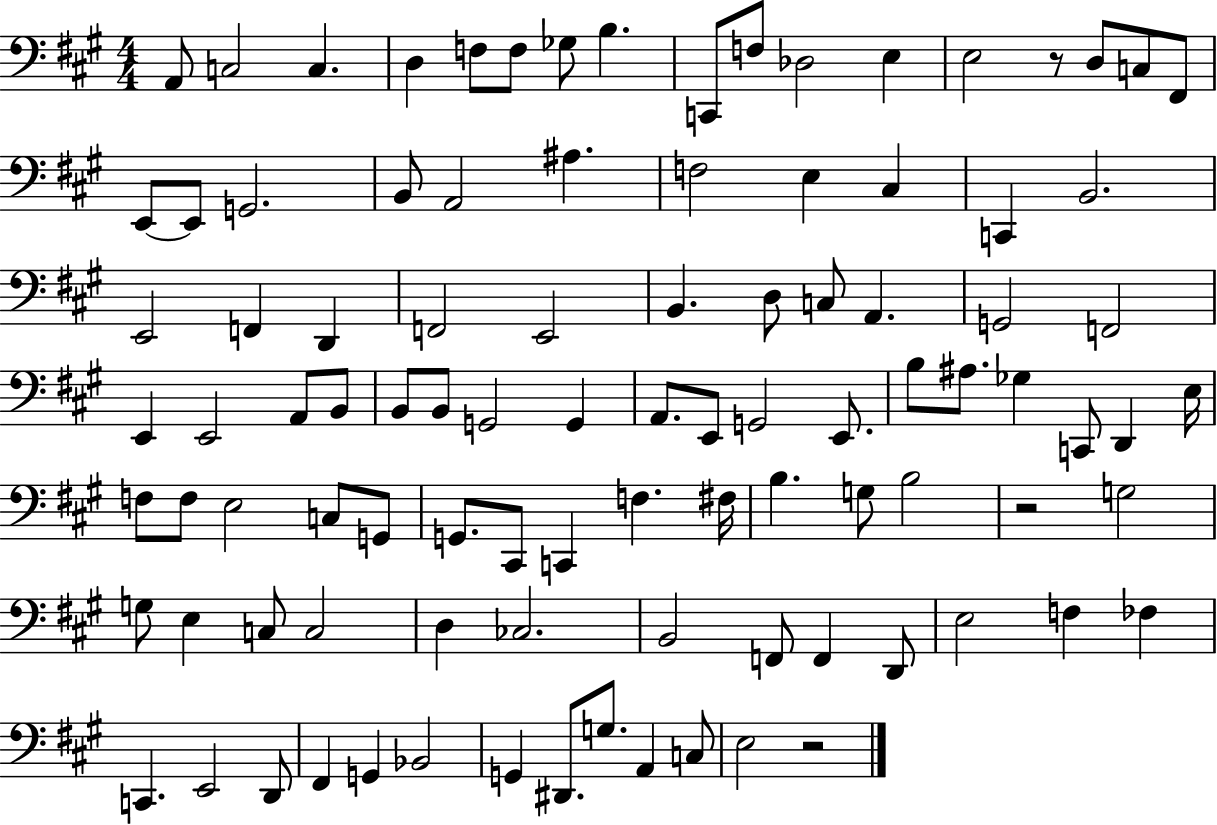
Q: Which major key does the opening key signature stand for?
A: A major